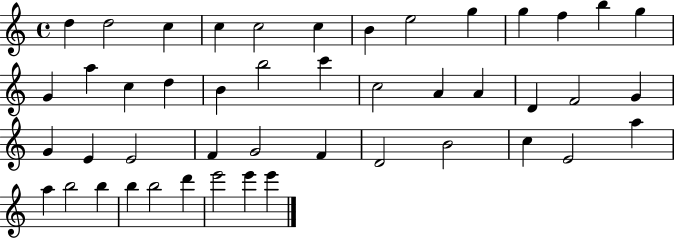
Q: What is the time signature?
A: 4/4